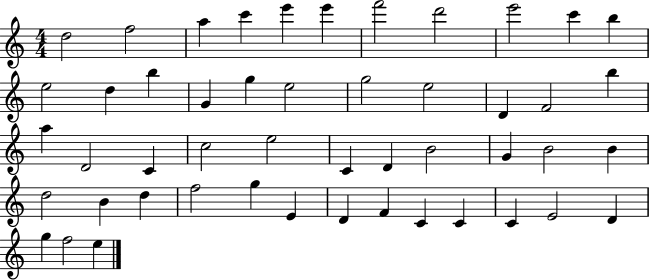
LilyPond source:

{
  \clef treble
  \numericTimeSignature
  \time 4/4
  \key c \major
  d''2 f''2 | a''4 c'''4 e'''4 e'''4 | f'''2 d'''2 | e'''2 c'''4 b''4 | \break e''2 d''4 b''4 | g'4 g''4 e''2 | g''2 e''2 | d'4 f'2 b''4 | \break a''4 d'2 c'4 | c''2 e''2 | c'4 d'4 b'2 | g'4 b'2 b'4 | \break d''2 b'4 d''4 | f''2 g''4 e'4 | d'4 f'4 c'4 c'4 | c'4 e'2 d'4 | \break g''4 f''2 e''4 | \bar "|."
}